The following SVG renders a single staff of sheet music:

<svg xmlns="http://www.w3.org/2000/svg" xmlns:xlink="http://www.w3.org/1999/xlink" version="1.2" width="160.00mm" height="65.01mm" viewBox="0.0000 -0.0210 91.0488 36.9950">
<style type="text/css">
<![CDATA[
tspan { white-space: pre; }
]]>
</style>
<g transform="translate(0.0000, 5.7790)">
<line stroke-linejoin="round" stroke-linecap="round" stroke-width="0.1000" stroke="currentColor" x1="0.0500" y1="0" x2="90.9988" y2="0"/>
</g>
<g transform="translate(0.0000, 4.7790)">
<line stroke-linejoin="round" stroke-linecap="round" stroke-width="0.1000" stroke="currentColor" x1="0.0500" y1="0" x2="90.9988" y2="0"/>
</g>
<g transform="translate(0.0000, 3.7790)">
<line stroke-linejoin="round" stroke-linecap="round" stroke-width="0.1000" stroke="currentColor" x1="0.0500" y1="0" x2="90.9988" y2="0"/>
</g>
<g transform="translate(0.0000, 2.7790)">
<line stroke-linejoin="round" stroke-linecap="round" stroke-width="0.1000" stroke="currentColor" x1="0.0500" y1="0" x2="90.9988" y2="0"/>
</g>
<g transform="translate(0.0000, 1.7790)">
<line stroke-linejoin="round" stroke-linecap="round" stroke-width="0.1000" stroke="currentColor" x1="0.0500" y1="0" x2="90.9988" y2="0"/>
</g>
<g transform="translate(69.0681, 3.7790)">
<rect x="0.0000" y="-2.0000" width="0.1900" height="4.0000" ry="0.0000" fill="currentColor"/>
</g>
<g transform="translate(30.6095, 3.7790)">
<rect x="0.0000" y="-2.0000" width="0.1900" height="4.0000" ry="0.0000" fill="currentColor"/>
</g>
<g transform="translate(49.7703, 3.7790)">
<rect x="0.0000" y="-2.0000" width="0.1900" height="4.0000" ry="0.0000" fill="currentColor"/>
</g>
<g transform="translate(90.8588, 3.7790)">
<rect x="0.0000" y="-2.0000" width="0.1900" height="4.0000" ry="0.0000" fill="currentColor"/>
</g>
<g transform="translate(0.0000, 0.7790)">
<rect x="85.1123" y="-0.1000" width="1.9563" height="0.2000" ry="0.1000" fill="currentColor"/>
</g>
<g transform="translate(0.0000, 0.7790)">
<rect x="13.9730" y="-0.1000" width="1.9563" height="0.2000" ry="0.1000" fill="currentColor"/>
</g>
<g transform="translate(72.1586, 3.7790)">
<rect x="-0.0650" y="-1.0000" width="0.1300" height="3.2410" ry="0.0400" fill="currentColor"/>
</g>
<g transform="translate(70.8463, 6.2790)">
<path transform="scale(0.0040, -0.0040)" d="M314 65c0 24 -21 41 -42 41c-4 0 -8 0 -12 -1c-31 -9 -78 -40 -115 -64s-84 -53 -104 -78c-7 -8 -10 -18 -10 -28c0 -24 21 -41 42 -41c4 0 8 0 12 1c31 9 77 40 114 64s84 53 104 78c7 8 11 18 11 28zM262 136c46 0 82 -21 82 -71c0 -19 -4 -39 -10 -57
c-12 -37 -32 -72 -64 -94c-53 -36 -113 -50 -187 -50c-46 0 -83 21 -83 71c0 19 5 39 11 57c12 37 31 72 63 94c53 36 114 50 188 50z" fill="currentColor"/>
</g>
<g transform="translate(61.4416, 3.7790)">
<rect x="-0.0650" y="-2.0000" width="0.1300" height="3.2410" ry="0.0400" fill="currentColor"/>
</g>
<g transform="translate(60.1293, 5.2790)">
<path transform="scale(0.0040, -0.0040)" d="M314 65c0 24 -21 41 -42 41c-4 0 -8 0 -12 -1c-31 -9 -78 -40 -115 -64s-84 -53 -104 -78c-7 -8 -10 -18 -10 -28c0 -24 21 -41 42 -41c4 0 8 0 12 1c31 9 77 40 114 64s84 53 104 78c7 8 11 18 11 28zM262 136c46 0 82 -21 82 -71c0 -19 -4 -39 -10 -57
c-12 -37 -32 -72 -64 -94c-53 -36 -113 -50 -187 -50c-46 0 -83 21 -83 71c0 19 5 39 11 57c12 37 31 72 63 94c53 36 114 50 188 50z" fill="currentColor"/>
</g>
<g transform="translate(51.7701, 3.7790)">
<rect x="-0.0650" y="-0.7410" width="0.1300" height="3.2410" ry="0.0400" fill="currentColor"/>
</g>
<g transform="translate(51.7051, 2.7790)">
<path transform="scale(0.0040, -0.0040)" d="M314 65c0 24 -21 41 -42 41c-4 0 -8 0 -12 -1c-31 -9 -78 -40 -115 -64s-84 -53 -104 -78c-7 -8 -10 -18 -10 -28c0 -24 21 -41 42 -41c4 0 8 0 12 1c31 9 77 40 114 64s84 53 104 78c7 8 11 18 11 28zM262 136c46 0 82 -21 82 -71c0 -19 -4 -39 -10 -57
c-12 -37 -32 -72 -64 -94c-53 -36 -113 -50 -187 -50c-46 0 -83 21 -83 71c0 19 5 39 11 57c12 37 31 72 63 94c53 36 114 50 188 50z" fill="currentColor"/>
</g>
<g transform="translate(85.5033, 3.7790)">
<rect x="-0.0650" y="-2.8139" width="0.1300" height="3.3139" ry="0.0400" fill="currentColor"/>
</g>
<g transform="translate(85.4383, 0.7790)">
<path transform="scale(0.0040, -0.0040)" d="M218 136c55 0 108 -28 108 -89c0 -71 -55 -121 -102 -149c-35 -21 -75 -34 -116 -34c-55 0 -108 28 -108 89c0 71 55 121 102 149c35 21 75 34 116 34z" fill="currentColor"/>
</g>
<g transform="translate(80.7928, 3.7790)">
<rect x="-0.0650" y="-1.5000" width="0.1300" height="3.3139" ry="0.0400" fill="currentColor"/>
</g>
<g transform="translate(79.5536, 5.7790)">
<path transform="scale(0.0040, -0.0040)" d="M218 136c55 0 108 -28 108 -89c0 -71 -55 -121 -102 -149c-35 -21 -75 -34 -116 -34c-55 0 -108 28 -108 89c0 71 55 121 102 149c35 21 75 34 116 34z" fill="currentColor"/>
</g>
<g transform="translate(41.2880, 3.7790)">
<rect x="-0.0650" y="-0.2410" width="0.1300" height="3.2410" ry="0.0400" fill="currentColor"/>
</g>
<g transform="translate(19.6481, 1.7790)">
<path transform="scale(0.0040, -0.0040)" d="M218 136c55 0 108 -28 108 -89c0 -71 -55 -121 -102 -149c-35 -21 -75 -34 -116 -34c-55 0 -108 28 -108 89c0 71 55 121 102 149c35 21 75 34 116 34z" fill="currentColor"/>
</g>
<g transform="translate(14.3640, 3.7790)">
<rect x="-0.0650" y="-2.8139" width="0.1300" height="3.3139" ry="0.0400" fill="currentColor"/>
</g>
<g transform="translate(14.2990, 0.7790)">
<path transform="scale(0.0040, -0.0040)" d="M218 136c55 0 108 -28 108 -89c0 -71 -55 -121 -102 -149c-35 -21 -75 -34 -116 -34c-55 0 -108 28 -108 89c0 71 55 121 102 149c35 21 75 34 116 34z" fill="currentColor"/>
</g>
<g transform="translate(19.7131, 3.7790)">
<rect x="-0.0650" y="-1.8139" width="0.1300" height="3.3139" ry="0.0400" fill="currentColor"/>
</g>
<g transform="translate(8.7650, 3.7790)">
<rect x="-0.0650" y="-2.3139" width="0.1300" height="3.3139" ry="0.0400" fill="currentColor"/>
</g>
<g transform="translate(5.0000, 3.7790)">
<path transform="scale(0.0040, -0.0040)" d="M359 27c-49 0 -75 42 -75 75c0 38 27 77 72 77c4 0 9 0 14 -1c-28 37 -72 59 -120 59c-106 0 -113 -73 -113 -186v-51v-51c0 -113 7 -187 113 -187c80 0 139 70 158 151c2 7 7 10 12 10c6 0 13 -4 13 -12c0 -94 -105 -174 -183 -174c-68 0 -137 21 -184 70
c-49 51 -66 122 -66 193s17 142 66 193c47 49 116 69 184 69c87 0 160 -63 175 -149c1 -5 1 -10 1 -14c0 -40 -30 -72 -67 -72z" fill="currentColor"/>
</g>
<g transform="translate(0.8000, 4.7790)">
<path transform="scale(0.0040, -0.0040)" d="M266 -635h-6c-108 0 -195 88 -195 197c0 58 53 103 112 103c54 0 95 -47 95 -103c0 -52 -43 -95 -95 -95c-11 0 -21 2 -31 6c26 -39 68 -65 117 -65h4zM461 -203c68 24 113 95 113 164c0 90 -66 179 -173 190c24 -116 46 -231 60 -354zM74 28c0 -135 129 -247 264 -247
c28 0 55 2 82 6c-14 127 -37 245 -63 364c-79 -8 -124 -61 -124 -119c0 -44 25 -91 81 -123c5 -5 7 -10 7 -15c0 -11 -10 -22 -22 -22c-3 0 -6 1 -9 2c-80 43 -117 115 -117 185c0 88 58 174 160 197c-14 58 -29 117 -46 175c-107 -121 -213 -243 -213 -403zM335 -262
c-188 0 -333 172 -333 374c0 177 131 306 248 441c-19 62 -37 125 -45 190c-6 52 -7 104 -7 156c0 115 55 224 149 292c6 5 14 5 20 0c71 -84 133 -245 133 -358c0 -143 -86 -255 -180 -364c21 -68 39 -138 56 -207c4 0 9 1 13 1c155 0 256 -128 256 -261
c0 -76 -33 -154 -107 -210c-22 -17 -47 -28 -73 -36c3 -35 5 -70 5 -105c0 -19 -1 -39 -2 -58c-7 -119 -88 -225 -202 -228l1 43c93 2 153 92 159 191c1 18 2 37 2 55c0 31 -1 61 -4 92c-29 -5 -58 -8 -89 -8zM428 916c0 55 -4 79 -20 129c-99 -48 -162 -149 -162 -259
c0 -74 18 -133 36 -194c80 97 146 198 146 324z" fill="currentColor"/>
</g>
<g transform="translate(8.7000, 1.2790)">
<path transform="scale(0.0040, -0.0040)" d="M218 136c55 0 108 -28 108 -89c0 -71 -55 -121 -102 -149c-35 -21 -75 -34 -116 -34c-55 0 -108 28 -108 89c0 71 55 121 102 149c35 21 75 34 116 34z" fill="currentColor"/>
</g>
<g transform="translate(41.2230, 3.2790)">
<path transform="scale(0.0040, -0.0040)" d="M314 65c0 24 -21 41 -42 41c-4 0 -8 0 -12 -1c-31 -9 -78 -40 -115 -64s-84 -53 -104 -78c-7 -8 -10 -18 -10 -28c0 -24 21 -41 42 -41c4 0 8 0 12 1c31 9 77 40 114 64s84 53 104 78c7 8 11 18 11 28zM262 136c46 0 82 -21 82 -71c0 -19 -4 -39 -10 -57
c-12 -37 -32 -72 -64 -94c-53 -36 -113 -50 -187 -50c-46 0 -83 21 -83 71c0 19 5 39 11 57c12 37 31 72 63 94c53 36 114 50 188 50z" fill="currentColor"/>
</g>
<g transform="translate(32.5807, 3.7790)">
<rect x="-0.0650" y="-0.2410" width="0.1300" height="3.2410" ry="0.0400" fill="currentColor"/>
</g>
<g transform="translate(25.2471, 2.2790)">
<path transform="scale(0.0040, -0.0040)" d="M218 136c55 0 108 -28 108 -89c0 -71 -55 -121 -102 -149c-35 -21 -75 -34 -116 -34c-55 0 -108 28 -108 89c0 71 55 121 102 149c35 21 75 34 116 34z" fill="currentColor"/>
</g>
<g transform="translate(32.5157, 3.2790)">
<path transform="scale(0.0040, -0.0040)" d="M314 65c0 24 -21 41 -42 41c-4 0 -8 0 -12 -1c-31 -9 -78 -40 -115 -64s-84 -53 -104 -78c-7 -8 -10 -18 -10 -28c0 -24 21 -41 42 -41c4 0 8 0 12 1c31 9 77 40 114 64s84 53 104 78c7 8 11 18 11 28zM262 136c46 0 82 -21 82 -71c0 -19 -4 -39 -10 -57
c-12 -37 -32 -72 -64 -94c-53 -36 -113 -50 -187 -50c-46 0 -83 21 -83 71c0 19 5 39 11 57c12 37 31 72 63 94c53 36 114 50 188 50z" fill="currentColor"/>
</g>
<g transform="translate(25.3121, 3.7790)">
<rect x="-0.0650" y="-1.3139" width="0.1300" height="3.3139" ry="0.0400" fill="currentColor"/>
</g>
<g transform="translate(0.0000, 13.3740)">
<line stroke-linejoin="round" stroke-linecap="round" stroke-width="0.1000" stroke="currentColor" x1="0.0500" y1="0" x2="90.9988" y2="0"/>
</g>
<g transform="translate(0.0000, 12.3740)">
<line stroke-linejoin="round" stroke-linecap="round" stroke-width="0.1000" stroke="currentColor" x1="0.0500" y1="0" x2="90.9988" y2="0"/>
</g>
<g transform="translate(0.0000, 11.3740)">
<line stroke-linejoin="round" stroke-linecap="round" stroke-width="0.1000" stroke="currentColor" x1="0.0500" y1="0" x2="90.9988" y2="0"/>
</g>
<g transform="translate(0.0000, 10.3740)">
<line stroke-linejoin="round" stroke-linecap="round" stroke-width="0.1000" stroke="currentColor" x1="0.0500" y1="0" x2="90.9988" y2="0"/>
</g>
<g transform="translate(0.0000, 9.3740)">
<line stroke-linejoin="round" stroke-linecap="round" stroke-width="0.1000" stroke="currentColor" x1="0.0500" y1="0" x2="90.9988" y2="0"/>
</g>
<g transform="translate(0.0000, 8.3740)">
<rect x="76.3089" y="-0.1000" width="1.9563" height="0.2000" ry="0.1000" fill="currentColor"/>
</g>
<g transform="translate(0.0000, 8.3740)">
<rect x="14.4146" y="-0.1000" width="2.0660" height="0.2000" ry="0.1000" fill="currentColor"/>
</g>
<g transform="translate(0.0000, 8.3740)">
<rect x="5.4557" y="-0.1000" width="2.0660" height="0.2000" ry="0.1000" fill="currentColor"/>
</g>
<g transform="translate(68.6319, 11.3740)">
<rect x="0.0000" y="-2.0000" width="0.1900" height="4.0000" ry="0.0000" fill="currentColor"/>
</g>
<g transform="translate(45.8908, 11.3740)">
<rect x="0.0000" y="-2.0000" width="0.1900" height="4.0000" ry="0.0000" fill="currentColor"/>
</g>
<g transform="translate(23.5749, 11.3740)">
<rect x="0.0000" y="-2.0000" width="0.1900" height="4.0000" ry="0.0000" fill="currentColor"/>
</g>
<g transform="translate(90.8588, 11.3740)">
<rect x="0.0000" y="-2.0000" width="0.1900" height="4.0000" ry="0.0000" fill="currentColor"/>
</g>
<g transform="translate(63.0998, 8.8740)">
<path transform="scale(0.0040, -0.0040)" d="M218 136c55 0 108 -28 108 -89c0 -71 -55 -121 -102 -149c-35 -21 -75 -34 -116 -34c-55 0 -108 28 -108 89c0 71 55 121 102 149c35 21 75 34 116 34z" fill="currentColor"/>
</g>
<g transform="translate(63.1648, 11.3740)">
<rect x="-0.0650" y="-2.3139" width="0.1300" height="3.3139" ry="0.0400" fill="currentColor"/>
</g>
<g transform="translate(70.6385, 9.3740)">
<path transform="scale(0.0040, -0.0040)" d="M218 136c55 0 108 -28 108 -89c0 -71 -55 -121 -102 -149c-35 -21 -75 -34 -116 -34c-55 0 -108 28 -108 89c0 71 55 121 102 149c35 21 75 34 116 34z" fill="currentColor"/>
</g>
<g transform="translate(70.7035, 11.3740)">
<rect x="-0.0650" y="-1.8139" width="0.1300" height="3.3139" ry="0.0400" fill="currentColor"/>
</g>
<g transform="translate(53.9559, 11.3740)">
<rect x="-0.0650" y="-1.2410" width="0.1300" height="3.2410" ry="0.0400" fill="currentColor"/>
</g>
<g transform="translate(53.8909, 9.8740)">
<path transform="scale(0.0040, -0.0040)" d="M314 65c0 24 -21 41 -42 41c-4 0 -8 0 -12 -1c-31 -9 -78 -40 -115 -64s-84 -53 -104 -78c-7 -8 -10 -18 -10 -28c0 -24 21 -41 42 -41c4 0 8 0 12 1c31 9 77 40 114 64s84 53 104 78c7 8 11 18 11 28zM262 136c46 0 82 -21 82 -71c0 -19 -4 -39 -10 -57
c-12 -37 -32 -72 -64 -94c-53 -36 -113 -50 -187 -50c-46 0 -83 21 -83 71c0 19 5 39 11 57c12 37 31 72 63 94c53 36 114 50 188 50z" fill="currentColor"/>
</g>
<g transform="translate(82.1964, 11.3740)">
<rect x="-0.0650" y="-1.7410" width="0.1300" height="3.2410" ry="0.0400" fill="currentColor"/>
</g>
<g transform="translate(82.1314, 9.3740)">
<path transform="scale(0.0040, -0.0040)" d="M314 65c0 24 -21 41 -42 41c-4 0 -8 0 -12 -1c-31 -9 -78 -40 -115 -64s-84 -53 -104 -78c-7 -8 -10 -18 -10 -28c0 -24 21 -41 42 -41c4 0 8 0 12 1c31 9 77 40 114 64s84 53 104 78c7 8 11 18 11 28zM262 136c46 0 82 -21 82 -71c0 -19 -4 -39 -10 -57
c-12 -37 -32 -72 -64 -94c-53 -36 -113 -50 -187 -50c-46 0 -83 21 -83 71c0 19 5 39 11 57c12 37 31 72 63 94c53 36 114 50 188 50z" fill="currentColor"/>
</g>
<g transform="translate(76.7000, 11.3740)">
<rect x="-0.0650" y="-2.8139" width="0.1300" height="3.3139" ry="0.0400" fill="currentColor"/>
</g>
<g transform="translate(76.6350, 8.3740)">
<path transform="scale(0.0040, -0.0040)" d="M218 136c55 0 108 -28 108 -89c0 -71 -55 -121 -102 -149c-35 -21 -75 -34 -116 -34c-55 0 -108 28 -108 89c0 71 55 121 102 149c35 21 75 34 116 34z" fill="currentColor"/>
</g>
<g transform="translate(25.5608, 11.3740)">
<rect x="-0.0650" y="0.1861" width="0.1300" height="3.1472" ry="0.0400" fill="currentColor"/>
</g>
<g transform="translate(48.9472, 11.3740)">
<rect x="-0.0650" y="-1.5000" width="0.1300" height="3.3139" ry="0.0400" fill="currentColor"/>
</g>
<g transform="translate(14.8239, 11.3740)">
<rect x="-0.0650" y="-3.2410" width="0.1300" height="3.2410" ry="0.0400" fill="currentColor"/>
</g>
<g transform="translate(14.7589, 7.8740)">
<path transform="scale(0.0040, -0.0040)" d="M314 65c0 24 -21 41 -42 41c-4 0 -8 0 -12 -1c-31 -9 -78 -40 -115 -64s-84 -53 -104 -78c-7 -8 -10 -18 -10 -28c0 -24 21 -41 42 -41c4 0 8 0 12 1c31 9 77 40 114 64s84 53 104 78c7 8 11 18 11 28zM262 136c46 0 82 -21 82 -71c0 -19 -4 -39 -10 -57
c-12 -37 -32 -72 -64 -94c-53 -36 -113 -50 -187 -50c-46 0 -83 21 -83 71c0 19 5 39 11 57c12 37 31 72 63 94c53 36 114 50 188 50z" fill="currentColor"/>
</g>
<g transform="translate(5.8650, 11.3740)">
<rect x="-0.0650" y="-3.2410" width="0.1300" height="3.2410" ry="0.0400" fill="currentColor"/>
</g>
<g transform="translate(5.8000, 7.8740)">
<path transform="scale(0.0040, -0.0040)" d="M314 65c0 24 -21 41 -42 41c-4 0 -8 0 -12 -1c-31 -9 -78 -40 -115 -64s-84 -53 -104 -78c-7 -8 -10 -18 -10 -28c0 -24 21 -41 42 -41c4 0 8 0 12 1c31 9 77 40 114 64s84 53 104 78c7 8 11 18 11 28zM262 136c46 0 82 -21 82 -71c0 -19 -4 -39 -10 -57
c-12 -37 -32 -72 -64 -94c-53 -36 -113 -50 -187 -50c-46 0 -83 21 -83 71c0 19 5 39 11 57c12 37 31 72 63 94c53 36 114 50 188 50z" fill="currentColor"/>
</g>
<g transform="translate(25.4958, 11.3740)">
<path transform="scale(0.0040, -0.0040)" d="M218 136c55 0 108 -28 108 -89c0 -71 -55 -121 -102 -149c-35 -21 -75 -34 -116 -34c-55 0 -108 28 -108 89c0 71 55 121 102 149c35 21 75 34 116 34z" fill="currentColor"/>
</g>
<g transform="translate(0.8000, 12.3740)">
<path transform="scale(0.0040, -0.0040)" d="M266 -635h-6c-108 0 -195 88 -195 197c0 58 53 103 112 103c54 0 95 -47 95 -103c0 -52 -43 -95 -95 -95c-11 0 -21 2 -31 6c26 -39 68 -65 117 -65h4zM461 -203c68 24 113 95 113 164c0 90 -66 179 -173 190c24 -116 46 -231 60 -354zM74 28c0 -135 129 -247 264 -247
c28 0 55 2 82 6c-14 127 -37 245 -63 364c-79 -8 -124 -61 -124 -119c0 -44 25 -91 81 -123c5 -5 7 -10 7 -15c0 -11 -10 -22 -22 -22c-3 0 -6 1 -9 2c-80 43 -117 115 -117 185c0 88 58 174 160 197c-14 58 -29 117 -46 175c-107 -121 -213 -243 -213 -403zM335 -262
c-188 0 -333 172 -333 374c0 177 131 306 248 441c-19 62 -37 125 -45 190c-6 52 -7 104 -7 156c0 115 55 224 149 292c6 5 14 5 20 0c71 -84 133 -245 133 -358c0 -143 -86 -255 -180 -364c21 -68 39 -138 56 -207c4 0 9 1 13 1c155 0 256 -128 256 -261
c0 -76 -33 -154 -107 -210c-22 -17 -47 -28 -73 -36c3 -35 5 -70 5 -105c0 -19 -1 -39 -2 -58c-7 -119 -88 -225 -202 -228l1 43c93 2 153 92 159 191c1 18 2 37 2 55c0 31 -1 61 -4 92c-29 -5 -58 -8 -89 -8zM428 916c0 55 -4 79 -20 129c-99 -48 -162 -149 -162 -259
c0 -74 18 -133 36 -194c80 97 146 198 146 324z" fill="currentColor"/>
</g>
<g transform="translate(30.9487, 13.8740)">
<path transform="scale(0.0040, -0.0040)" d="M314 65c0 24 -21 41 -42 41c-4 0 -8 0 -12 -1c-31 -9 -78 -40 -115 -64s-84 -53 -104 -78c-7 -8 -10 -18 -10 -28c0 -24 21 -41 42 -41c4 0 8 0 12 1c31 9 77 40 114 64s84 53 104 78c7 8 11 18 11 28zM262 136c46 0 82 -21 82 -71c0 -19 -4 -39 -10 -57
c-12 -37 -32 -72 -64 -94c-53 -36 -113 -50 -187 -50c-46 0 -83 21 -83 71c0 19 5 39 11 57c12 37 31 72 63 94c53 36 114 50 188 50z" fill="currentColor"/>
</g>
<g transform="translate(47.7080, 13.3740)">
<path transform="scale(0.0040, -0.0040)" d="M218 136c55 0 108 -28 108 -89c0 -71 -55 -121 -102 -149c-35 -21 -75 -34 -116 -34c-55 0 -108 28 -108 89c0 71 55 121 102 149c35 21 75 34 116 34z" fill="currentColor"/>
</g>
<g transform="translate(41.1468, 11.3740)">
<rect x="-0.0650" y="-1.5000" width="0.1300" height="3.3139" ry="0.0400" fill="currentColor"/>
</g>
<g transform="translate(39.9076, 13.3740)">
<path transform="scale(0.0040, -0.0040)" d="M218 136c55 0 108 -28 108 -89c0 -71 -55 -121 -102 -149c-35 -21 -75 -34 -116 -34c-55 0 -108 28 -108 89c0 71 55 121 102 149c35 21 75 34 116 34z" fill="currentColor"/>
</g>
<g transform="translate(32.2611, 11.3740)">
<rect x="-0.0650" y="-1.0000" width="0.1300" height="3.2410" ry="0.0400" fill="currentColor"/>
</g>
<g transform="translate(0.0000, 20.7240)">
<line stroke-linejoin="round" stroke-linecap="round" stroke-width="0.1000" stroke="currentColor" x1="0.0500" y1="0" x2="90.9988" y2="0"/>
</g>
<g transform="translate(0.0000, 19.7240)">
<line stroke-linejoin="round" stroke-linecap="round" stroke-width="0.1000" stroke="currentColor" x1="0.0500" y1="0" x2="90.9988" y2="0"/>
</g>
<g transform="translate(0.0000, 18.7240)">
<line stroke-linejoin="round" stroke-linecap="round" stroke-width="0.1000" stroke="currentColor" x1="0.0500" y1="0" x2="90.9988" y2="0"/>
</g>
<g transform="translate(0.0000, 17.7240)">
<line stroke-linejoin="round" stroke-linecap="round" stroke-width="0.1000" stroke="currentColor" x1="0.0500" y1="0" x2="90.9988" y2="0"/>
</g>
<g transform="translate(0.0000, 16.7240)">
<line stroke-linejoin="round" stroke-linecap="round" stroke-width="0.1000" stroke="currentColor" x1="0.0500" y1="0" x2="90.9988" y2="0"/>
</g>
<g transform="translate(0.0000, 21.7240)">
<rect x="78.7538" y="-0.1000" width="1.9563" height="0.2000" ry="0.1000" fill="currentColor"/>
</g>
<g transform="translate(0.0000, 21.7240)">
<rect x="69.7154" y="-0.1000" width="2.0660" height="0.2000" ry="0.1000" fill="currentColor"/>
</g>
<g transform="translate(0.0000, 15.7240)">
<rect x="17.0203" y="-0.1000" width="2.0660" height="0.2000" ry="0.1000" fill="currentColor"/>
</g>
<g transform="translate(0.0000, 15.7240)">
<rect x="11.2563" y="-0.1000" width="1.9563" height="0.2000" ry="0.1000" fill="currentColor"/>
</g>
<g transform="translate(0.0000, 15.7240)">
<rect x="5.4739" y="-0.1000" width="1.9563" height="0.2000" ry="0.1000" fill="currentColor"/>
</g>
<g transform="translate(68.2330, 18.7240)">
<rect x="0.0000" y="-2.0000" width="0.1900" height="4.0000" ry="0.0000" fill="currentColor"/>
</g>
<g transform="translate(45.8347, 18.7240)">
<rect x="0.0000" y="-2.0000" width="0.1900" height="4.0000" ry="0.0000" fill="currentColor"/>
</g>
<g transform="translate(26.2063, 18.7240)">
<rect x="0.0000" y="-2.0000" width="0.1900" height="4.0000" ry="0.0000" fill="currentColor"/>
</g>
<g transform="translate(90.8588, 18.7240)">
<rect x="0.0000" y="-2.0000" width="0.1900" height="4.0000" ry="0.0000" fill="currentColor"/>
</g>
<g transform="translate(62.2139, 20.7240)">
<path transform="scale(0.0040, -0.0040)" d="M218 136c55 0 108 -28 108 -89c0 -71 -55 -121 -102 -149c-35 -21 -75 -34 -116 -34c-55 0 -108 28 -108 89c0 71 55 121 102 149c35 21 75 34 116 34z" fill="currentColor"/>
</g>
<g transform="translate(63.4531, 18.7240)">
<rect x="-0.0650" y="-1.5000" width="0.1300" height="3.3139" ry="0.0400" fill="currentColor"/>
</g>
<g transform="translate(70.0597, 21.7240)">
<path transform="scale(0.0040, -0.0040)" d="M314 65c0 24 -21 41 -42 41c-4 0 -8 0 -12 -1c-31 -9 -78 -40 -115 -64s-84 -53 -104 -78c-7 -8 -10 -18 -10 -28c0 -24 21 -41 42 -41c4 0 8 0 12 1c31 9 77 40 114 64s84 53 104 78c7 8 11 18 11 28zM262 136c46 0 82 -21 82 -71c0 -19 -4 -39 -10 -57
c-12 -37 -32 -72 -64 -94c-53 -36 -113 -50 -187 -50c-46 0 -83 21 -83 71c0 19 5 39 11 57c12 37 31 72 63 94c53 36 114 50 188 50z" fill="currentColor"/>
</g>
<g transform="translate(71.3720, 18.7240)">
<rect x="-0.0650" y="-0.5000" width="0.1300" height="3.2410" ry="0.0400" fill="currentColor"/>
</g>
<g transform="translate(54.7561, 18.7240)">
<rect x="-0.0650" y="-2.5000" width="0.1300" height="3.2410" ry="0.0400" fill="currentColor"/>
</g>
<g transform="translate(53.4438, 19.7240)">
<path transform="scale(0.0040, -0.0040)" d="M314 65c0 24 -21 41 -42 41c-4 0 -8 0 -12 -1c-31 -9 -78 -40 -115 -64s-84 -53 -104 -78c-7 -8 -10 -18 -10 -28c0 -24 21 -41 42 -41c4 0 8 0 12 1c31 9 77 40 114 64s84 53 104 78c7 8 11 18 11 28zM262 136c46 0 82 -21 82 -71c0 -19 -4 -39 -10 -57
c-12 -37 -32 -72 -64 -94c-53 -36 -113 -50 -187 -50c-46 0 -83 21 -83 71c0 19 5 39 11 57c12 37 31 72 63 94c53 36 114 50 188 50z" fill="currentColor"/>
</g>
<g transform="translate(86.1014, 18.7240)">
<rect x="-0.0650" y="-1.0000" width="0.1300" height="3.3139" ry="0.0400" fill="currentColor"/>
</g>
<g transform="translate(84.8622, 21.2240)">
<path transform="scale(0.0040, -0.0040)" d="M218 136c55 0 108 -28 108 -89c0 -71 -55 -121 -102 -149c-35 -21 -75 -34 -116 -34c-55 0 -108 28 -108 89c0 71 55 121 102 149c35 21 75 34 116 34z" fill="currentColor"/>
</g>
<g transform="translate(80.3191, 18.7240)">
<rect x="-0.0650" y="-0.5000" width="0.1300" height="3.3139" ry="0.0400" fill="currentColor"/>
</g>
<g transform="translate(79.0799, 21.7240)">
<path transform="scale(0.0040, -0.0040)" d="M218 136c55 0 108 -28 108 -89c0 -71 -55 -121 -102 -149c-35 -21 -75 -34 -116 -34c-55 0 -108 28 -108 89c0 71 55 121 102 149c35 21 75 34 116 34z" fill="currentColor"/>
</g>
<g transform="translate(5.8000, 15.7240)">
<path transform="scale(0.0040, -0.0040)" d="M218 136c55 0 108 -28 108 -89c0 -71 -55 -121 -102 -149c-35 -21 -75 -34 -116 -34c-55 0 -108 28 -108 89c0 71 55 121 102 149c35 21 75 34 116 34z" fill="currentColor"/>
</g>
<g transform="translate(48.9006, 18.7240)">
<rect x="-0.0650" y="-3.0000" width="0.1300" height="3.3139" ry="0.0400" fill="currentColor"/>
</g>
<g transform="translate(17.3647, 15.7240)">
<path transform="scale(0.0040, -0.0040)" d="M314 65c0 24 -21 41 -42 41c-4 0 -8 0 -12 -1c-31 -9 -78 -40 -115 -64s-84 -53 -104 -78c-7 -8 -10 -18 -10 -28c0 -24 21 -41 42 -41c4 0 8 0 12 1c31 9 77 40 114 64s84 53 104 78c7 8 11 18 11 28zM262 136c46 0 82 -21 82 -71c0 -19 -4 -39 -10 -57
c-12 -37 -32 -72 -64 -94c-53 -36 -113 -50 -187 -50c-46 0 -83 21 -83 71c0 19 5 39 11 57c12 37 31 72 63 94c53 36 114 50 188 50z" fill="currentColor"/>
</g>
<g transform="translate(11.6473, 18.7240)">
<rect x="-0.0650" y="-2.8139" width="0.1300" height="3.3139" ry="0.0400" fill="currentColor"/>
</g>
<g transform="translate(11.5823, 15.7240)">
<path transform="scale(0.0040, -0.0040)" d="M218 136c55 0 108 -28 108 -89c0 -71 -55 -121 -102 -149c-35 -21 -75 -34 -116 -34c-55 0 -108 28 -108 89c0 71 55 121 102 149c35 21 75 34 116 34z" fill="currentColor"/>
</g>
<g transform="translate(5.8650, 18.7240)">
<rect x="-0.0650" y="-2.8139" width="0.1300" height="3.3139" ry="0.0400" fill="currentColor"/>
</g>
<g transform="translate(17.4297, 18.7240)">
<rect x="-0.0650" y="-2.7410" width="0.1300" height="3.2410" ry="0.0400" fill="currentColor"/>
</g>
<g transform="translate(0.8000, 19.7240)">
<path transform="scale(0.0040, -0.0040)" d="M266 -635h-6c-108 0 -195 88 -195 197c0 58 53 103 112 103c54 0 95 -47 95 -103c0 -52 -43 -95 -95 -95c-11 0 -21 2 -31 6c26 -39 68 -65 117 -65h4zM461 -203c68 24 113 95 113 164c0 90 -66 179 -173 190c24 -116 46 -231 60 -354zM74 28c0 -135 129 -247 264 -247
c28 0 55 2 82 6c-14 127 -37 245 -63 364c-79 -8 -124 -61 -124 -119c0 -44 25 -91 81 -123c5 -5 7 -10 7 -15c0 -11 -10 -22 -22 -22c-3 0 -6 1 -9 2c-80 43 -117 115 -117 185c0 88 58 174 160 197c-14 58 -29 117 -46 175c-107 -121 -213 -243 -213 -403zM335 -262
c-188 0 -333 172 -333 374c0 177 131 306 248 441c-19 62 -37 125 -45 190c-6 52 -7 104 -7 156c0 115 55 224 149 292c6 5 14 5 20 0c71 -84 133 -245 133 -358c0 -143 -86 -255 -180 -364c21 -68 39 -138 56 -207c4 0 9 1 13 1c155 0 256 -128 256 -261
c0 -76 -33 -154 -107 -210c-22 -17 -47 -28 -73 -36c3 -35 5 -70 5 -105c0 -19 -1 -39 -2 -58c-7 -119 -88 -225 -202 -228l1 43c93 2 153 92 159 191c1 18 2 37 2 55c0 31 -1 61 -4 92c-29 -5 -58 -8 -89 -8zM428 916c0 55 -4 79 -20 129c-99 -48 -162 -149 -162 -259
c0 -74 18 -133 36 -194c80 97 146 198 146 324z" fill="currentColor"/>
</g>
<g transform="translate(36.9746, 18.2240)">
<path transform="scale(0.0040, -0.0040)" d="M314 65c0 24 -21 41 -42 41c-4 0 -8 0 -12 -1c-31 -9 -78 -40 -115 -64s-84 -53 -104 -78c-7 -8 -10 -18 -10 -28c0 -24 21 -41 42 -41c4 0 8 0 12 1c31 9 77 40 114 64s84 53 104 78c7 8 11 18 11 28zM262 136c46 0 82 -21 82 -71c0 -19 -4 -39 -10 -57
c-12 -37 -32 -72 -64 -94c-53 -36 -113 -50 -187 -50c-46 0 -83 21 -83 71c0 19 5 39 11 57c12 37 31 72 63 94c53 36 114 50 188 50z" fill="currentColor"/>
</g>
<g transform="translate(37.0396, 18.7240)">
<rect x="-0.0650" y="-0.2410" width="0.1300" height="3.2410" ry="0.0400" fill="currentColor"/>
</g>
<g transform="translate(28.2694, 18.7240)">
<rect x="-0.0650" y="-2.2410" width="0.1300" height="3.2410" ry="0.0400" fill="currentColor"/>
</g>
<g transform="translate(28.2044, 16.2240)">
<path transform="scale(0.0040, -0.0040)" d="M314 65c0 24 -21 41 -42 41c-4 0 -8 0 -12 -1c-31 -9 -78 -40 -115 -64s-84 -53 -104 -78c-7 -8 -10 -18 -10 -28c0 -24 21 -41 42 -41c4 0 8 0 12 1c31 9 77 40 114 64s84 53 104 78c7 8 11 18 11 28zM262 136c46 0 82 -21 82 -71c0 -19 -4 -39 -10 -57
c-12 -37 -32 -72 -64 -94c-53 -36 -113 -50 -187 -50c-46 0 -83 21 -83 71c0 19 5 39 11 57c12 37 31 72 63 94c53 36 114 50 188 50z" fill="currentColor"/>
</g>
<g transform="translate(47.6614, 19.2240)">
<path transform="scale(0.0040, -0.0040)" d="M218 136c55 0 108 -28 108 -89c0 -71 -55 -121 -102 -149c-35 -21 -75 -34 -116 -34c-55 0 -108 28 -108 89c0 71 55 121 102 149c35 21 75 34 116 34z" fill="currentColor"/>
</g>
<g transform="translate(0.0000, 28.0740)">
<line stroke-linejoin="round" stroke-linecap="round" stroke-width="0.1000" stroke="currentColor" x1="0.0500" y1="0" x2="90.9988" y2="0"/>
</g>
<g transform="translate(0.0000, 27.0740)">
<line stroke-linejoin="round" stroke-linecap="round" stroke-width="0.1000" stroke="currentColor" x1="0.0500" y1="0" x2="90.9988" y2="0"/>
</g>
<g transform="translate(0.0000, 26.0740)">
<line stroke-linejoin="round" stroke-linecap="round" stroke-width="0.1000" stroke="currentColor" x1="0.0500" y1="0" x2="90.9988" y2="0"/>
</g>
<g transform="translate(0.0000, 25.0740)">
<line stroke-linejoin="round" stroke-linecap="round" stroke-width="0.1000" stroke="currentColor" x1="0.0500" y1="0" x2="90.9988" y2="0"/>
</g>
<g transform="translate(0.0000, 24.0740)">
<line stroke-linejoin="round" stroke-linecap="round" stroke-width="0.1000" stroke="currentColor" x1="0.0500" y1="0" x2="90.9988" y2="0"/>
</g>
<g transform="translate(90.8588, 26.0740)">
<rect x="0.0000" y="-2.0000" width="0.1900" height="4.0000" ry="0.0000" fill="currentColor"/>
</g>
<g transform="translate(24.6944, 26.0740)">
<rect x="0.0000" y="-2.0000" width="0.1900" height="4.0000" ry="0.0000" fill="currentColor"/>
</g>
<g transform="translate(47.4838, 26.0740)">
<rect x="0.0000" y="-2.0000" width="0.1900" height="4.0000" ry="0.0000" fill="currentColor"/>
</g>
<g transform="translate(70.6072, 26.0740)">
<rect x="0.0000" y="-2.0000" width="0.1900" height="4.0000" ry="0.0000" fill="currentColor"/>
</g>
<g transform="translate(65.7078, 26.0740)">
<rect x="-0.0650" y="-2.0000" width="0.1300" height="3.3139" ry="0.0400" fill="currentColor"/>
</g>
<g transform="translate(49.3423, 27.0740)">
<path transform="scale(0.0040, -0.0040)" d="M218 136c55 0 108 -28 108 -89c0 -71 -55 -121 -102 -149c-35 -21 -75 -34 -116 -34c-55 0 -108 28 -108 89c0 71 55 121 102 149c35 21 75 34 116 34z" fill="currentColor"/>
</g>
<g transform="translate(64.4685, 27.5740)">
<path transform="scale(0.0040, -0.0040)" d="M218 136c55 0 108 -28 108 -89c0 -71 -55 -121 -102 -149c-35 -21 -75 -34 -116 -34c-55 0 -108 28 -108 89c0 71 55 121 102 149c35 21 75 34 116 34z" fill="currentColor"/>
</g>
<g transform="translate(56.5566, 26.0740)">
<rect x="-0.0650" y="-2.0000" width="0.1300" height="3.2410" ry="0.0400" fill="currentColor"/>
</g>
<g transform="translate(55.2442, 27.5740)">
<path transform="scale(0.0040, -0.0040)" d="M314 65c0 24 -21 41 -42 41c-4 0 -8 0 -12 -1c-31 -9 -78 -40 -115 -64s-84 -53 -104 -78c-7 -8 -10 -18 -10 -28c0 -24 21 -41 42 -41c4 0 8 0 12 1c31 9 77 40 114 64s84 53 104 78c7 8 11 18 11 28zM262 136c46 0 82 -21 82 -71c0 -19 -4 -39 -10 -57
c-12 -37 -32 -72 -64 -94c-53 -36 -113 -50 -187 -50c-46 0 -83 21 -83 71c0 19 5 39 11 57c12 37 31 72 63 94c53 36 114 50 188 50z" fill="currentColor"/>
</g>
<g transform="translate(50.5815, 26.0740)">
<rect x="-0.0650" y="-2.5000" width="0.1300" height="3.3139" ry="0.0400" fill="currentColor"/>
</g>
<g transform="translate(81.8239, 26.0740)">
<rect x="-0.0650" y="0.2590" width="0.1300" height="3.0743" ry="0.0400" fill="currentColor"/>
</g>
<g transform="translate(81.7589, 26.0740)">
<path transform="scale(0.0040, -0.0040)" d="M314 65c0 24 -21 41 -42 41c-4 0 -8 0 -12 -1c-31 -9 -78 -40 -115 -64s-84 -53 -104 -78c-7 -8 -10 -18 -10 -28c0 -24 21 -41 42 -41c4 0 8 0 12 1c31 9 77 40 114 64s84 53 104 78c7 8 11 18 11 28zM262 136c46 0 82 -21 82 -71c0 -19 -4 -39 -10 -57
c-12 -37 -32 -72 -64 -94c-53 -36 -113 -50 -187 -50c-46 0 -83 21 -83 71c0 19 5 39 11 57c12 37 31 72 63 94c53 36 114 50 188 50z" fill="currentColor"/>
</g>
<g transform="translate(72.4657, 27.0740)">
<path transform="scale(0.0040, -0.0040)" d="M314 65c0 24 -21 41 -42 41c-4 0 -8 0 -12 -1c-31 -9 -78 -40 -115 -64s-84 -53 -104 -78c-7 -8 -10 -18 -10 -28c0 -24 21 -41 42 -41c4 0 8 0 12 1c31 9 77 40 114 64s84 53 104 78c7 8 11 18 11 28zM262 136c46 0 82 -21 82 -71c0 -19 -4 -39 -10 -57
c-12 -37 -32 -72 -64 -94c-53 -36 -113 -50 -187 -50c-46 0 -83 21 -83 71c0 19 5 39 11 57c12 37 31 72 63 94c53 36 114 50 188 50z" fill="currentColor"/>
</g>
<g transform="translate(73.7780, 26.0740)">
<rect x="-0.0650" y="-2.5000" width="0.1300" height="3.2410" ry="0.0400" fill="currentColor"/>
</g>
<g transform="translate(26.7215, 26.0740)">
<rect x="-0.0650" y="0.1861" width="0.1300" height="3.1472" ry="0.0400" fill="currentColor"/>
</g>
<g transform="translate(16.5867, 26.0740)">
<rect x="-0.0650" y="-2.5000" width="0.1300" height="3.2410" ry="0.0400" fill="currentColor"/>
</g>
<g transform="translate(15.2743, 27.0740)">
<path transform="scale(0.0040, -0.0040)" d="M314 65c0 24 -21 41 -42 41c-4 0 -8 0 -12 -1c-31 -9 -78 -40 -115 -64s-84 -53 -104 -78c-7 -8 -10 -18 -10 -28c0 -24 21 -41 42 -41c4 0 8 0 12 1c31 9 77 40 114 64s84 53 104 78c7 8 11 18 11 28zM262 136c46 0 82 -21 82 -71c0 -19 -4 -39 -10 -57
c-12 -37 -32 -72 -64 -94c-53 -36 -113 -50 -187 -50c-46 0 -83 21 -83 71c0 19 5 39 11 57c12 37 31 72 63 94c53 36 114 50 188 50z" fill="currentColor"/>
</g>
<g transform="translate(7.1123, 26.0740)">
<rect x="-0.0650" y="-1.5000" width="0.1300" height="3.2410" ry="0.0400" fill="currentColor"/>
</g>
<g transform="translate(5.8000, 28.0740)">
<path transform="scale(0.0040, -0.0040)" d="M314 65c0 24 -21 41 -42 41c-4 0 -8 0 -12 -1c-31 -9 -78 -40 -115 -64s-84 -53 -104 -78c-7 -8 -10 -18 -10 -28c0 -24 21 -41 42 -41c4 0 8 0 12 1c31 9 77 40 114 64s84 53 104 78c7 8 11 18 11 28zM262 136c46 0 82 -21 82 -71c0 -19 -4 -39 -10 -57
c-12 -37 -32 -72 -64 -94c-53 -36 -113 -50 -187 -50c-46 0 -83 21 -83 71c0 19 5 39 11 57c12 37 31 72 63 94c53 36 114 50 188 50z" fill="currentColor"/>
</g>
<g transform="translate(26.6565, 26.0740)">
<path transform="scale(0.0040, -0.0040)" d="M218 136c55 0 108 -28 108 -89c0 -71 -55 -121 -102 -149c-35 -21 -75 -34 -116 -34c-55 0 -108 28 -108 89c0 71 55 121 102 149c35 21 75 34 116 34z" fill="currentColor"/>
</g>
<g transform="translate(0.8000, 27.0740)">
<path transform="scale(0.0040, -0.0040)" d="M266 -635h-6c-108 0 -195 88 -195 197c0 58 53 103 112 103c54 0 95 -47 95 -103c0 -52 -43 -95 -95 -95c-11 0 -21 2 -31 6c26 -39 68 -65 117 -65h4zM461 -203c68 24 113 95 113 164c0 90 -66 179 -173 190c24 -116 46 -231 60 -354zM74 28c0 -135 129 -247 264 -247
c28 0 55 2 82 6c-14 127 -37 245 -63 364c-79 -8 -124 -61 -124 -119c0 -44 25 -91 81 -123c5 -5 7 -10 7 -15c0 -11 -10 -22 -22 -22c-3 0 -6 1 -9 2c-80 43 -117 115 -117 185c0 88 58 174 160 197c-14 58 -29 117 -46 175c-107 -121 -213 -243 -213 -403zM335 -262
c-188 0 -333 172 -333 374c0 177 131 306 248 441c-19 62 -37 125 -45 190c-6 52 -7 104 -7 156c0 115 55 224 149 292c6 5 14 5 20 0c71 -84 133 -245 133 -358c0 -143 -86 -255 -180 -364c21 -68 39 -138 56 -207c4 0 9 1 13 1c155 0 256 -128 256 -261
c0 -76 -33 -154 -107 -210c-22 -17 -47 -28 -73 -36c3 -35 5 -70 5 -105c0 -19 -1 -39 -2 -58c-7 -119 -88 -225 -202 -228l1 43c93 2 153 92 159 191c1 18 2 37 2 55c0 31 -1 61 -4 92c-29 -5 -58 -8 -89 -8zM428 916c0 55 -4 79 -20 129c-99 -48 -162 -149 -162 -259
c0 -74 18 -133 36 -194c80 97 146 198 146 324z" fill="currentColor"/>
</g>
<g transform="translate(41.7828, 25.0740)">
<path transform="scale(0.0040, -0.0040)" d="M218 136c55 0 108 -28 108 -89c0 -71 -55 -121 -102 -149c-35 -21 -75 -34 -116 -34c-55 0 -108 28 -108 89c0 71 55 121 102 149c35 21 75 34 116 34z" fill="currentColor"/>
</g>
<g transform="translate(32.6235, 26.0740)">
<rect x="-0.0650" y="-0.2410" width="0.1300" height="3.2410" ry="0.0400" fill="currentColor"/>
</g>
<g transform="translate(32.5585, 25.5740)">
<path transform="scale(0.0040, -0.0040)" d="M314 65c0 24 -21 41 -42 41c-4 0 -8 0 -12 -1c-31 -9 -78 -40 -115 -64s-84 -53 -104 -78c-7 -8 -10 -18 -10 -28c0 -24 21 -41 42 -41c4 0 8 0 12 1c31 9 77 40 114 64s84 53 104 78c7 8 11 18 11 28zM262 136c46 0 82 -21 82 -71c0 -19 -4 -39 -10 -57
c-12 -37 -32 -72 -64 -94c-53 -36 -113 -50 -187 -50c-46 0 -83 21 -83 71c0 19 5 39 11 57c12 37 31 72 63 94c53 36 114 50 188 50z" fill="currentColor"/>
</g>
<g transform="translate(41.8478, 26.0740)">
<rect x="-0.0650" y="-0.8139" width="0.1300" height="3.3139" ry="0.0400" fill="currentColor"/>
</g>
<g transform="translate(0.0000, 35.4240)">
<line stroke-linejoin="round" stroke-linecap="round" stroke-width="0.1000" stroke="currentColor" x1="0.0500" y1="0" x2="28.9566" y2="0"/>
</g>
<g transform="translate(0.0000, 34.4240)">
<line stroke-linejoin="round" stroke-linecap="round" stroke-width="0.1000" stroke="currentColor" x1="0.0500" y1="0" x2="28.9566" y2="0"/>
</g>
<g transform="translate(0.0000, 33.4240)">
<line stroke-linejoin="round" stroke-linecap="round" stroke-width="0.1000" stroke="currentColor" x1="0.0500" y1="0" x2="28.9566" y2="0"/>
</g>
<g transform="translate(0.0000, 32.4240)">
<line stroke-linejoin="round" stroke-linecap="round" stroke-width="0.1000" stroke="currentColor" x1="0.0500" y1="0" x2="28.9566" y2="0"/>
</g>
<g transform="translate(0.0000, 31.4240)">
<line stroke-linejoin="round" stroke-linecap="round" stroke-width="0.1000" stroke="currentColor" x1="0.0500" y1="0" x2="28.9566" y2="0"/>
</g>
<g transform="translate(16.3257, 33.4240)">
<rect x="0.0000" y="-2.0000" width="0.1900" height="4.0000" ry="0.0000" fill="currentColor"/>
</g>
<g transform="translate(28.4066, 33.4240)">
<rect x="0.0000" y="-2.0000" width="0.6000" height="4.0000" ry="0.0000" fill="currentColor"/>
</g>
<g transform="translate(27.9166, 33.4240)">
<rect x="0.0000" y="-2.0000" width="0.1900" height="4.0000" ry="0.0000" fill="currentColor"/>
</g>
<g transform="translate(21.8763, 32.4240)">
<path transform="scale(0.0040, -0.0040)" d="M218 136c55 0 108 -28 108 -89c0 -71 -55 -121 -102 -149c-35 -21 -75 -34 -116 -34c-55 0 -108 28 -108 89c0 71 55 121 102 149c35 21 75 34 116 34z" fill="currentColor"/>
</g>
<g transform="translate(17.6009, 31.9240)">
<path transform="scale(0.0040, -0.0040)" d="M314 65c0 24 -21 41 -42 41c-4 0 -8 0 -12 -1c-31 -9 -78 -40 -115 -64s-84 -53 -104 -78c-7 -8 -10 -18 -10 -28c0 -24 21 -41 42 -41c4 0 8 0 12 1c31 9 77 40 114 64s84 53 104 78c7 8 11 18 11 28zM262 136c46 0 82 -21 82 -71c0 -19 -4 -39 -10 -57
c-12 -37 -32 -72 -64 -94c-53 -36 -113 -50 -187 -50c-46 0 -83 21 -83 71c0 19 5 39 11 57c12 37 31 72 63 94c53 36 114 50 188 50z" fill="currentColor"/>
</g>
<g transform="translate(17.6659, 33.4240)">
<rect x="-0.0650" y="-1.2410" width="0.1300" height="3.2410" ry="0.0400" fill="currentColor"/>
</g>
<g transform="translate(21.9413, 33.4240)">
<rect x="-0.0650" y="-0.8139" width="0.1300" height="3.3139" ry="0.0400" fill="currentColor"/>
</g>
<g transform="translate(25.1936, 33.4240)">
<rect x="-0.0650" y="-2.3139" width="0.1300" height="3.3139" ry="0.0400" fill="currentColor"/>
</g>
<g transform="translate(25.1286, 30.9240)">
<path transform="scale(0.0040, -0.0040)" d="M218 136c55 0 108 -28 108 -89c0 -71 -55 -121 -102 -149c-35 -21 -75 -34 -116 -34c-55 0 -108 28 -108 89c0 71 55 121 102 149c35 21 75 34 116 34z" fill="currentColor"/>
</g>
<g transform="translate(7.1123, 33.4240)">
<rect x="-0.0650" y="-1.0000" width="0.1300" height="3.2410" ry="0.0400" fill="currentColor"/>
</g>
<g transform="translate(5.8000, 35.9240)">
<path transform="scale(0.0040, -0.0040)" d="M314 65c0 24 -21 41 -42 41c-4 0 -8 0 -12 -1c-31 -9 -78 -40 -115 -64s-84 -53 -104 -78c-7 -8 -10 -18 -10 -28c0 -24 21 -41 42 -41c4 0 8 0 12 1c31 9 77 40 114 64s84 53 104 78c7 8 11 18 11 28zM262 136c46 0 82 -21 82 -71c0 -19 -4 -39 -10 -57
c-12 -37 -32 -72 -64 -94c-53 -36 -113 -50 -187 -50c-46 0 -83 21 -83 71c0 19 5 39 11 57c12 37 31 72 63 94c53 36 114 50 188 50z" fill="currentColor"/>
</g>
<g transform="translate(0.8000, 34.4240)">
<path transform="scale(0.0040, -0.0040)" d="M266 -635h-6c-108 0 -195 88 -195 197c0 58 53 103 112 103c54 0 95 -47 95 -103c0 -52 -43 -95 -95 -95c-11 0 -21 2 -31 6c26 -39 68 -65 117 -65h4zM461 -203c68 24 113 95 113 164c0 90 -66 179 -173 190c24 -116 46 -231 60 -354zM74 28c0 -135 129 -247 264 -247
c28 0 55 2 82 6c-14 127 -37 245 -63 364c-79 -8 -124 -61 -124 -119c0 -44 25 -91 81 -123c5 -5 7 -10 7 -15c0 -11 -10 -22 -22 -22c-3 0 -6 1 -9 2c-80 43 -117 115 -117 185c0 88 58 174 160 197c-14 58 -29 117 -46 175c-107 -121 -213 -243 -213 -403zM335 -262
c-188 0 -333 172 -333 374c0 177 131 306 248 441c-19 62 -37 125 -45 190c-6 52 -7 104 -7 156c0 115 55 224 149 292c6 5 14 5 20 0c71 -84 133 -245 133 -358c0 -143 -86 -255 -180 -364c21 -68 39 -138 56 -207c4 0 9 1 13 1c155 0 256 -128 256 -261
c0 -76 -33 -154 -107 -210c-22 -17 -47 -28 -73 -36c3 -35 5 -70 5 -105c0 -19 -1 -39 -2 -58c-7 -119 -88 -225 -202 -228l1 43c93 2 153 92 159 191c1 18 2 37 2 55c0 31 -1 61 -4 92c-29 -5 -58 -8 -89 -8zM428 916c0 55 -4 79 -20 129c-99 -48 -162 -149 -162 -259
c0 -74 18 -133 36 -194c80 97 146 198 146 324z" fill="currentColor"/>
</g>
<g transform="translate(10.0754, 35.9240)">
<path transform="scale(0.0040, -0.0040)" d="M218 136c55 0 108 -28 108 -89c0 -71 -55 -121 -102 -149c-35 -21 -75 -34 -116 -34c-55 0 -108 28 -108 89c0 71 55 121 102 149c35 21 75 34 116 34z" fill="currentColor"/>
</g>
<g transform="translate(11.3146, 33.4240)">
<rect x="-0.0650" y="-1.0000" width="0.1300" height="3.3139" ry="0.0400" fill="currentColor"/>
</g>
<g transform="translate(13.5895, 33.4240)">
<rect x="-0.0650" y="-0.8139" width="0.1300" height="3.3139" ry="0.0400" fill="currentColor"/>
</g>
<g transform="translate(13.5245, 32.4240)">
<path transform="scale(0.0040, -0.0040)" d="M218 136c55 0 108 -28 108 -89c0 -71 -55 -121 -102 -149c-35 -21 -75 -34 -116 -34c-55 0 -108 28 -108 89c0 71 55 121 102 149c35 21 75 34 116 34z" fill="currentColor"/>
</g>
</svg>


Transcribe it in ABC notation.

X:1
T:
M:C
L:1/8
K:C
g2 a2 f2 e2 | c4 c4 | d4 F4 | D4 E2 a2 |
b4 b4 | B2 D4 E2 | E2 e4 g2 | f2 a2 f4 |
a2 a2 a4 | g4 c4 | A2 G4 E2 | C4 C2 D2 |
E4 G4 | B2 c4 d2 | G2 F4 F2 | G4 B4 |
D4 D2 d2 | e4 d2 g2 |]